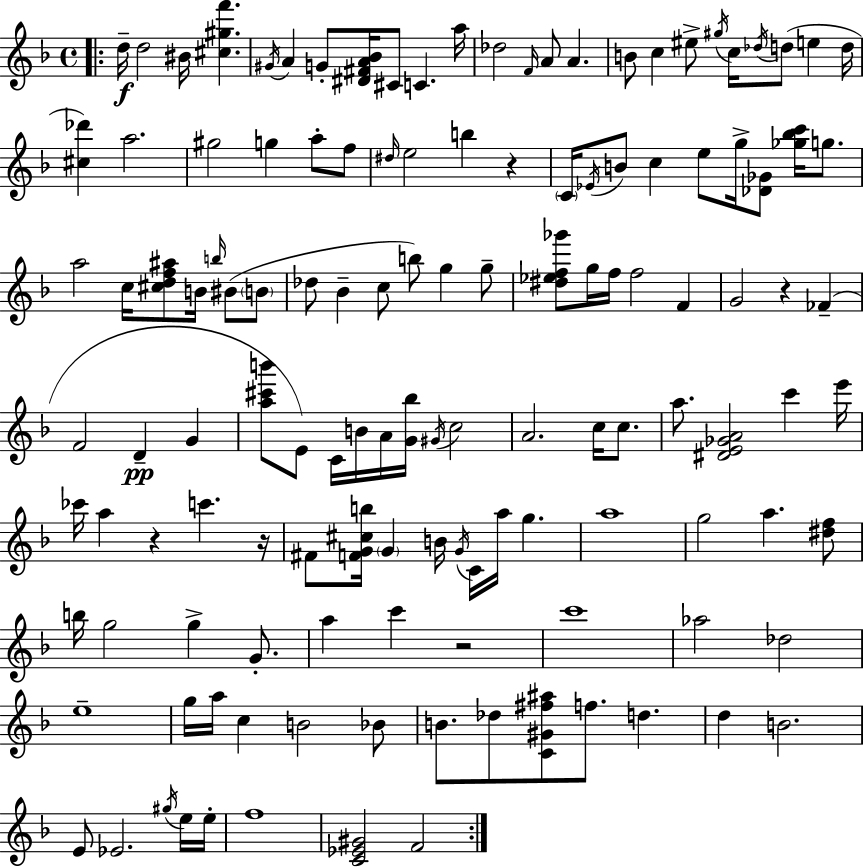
{
  \clef treble
  \time 4/4
  \defaultTimeSignature
  \key d \minor
  \repeat volta 2 { \bar ".|:" d''16--\f d''2 bis'16 <cis'' gis'' f'''>4. | \acciaccatura { gis'16 } a'4 g'8-. <dis' fis' a' bes'>16 cis'8 c'4. a''16 | des''2 \grace { f'16 } a'8 a'4. | b'8 c''4 eis''8-> \acciaccatura { gis''16 } c''16 \acciaccatura { des''16 }( d''8 e''4 d''16 | \break <cis'' des'''>4) a''2. | gis''2 g''4 a''8-. f''8 | \grace { dis''16 } e''2 b''4 r4 | \parenthesize c'16 \acciaccatura { ees'16 } b'8 c''4 e''8 g''16-> <des' ges'>8 <ges'' bes'' c'''>16 g''8. | \break a''2 c''16 <cis'' d'' f'' ais''>8 b'16 \grace { b''16 } bis'8( \parenthesize b'8 | des''8 bes'4-- c''8 b''8) g''4 g''8-- | <dis'' ees'' f'' ges'''>8 g''16 f''16 f''2 f'4 | g'2 r4 fes'4--( | \break f'2 d'4--\pp g'4 | <a'' cis''' b'''>8 e'8) c'16 b'16 a'16 <g' bes''>16 \acciaccatura { gis'16 } c''2 | a'2. c''16 c''8. | a''8. <dis' e' ges' a'>2 c'''4 e'''16 | \break ces'''16 a''4 r4 c'''4. r16 | fis'8 <f' g' cis'' b''>16 \parenthesize g'4 b'16 \acciaccatura { g'16 } c'16 a''16 g''4. | a''1 | g''2 a''4. <dis'' f''>8 | \break b''16 g''2 g''4-> g'8.-. | a''4 c'''4 r2 | c'''1 | aes''2 des''2 | \break e''1-- | g''16 a''16 c''4 b'2 bes'8 | b'8. des''8 <c' gis' fis'' ais''>8 f''8. d''4. | d''4 b'2. | \break e'8 ees'2. \acciaccatura { gis''16 } e''16 e''16-. | f''1 | <c' ees' gis'>2 f'2 | }
}